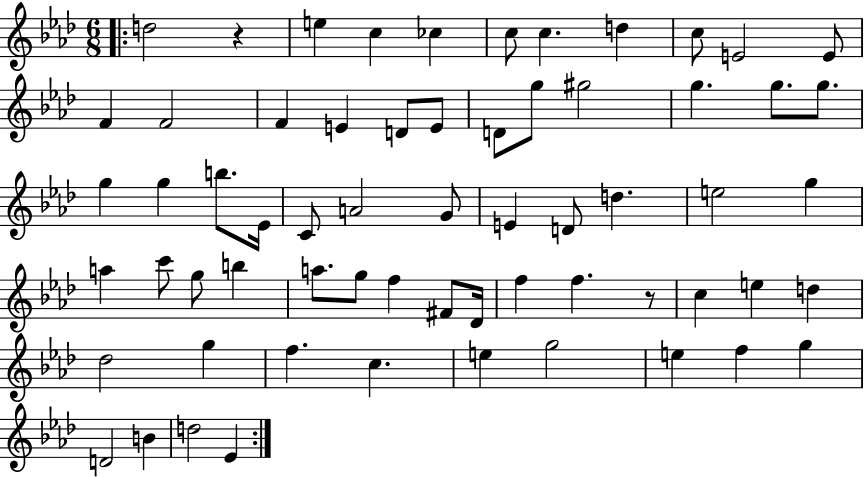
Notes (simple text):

D5/h R/q E5/q C5/q Cb5/q C5/e C5/q. D5/q C5/e E4/h E4/e F4/q F4/h F4/q E4/q D4/e E4/e D4/e G5/e G#5/h G5/q. G5/e. G5/e. G5/q G5/q B5/e. Eb4/s C4/e A4/h G4/e E4/q D4/e D5/q. E5/h G5/q A5/q C6/e G5/e B5/q A5/e. G5/e F5/q F#4/e Db4/s F5/q F5/q. R/e C5/q E5/q D5/q Db5/h G5/q F5/q. C5/q. E5/q G5/h E5/q F5/q G5/q D4/h B4/q D5/h Eb4/q